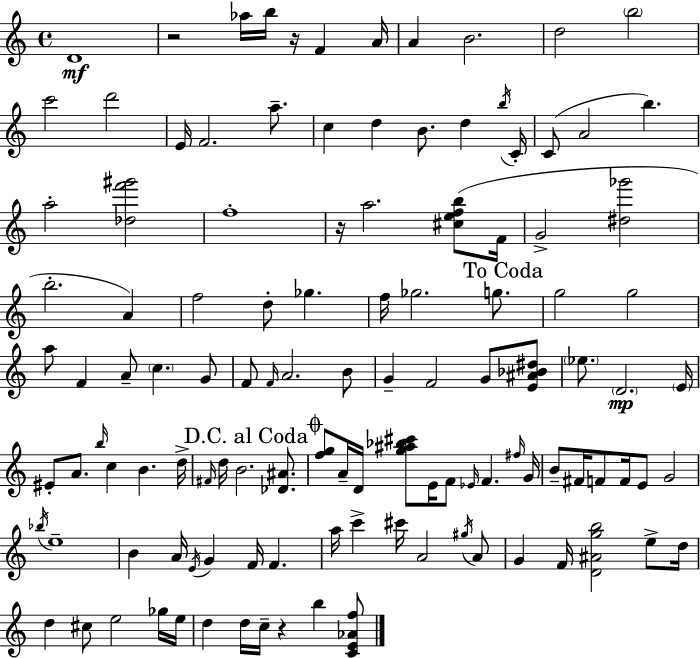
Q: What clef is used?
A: treble